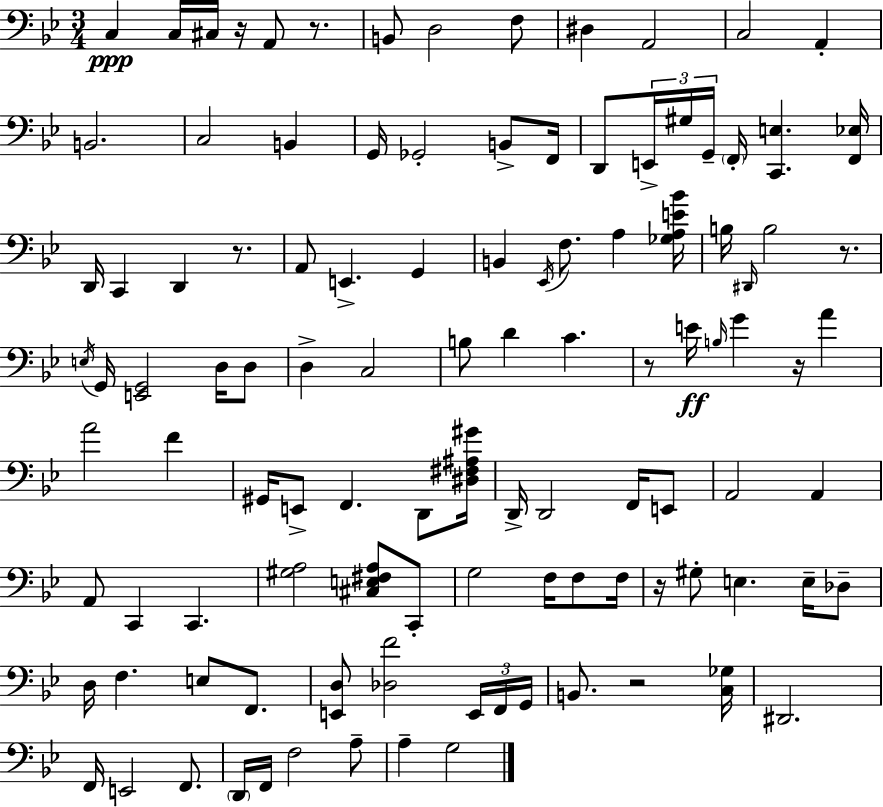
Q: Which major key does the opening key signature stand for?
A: Bb major